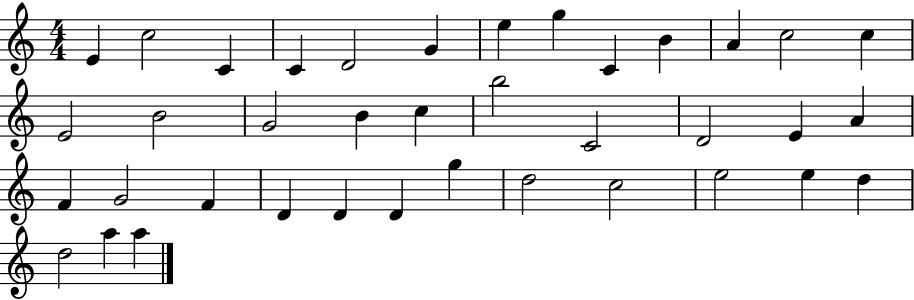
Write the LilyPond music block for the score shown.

{
  \clef treble
  \numericTimeSignature
  \time 4/4
  \key c \major
  e'4 c''2 c'4 | c'4 d'2 g'4 | e''4 g''4 c'4 b'4 | a'4 c''2 c''4 | \break e'2 b'2 | g'2 b'4 c''4 | b''2 c'2 | d'2 e'4 a'4 | \break f'4 g'2 f'4 | d'4 d'4 d'4 g''4 | d''2 c''2 | e''2 e''4 d''4 | \break d''2 a''4 a''4 | \bar "|."
}